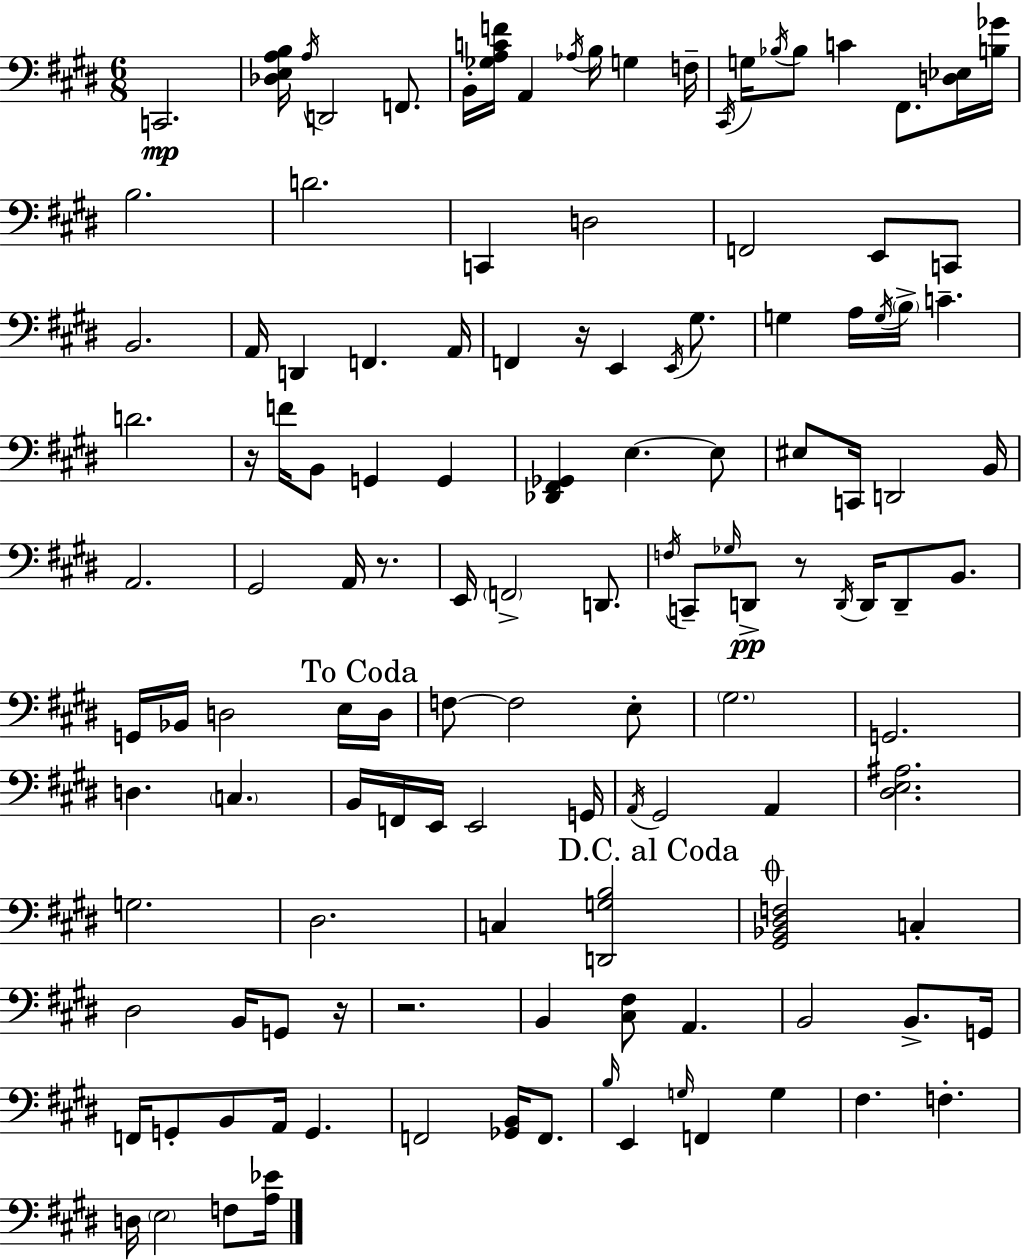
C2/h. [Db3,E3,A3,B3]/s {A3/s} D2/h F2/e. B2/s [Gb3,A3,C4,F4]/s A2/q {Ab3/s} B3/s G3/q F3/s {C#2/s} G3/s {Bb3/s} Bb3/e C4/q F#2/e. [D3,Eb3]/s [B3,Gb4]/s B3/h. D4/h. C2/q D3/h F2/h E2/e C2/e B2/h. A2/s D2/q F2/q. A2/s F2/q R/s E2/q {E2/s} G#3/e. G3/q A3/s {G3/s} B3/s C4/q. D4/h. R/s F4/s B2/e G2/q G2/q [Db2,F#2,Gb2]/q E3/q. E3/e E#3/e C2/s D2/h B2/s A2/h. G#2/h A2/s R/e. E2/s F2/h D2/e. {F3/s} C2/e {Gb3/s} D2/e R/e {D2/s} D2/s D2/e B2/e. G2/s Bb2/s D3/h E3/s D3/s F3/e F3/h E3/e G#3/h. G2/h. D3/q. C3/q. B2/s F2/s E2/s E2/h G2/s {A2/s} G#2/h A2/q [D#3,E3,A#3]/h. G3/h. D#3/h. C3/q [D2,G3,B3]/h [G#2,Bb2,D#3,F3]/h C3/q D#3/h B2/s G2/e R/s R/h. B2/q [C#3,F#3]/e A2/q. B2/h B2/e. G2/s F2/s G2/e B2/e A2/s G2/q. F2/h [Gb2,B2]/s F2/e. {B3/s} E2/q {G3/s} F2/q G3/q F#3/q. F3/q. D3/s E3/h F3/e [A3,Eb4]/s